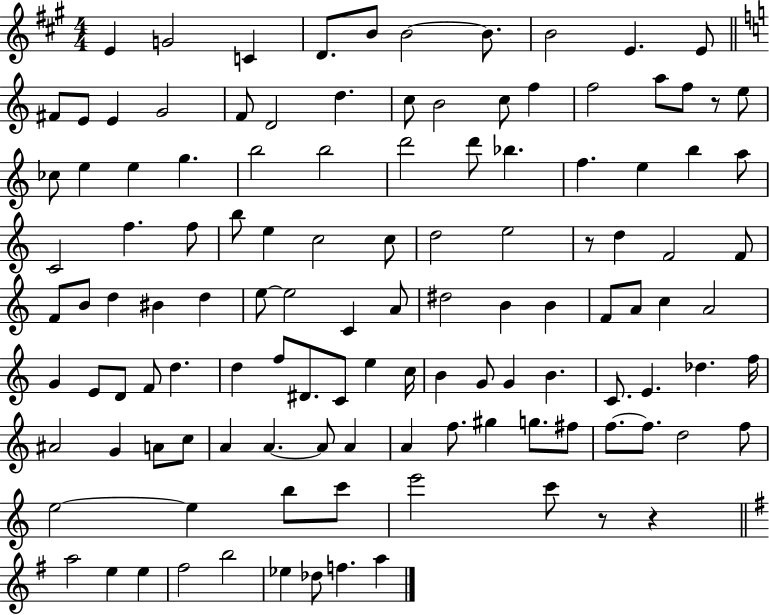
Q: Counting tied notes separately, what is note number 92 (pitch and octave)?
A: A4